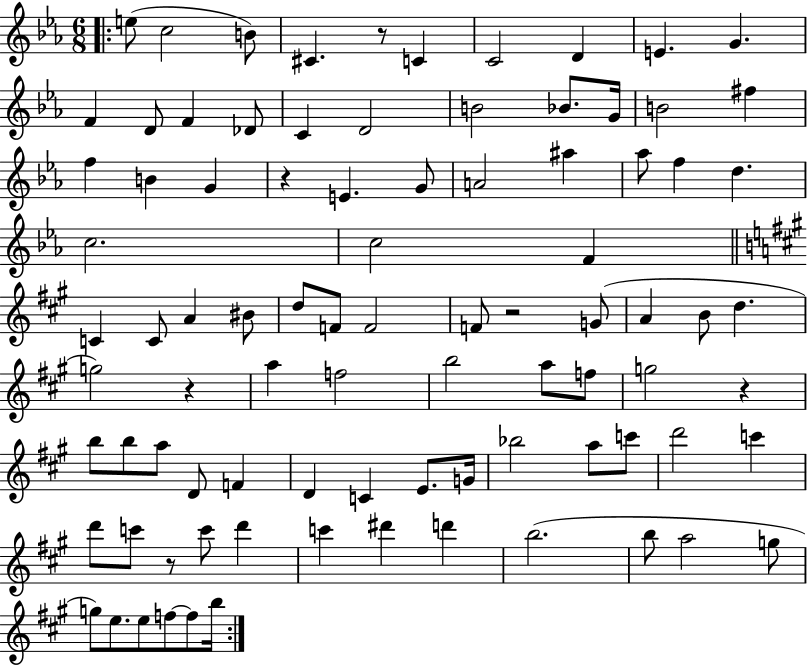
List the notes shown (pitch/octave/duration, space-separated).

E5/e C5/h B4/e C#4/q. R/e C4/q C4/h D4/q E4/q. G4/q. F4/q D4/e F4/q Db4/e C4/q D4/h B4/h Bb4/e. G4/s B4/h F#5/q F5/q B4/q G4/q R/q E4/q. G4/e A4/h A#5/q Ab5/e F5/q D5/q. C5/h. C5/h F4/q C4/q C4/e A4/q B#4/e D5/e F4/e F4/h F4/e R/h G4/e A4/q B4/e D5/q. G5/h R/q A5/q F5/h B5/h A5/e F5/e G5/h R/q B5/e B5/e A5/e D4/e F4/q D4/q C4/q E4/e. G4/s Bb5/h A5/e C6/e D6/h C6/q D6/e C6/e R/e C6/e D6/q C6/q D#6/q D6/q B5/h. B5/e A5/h G5/e G5/e E5/e. E5/e F5/e F5/e B5/s